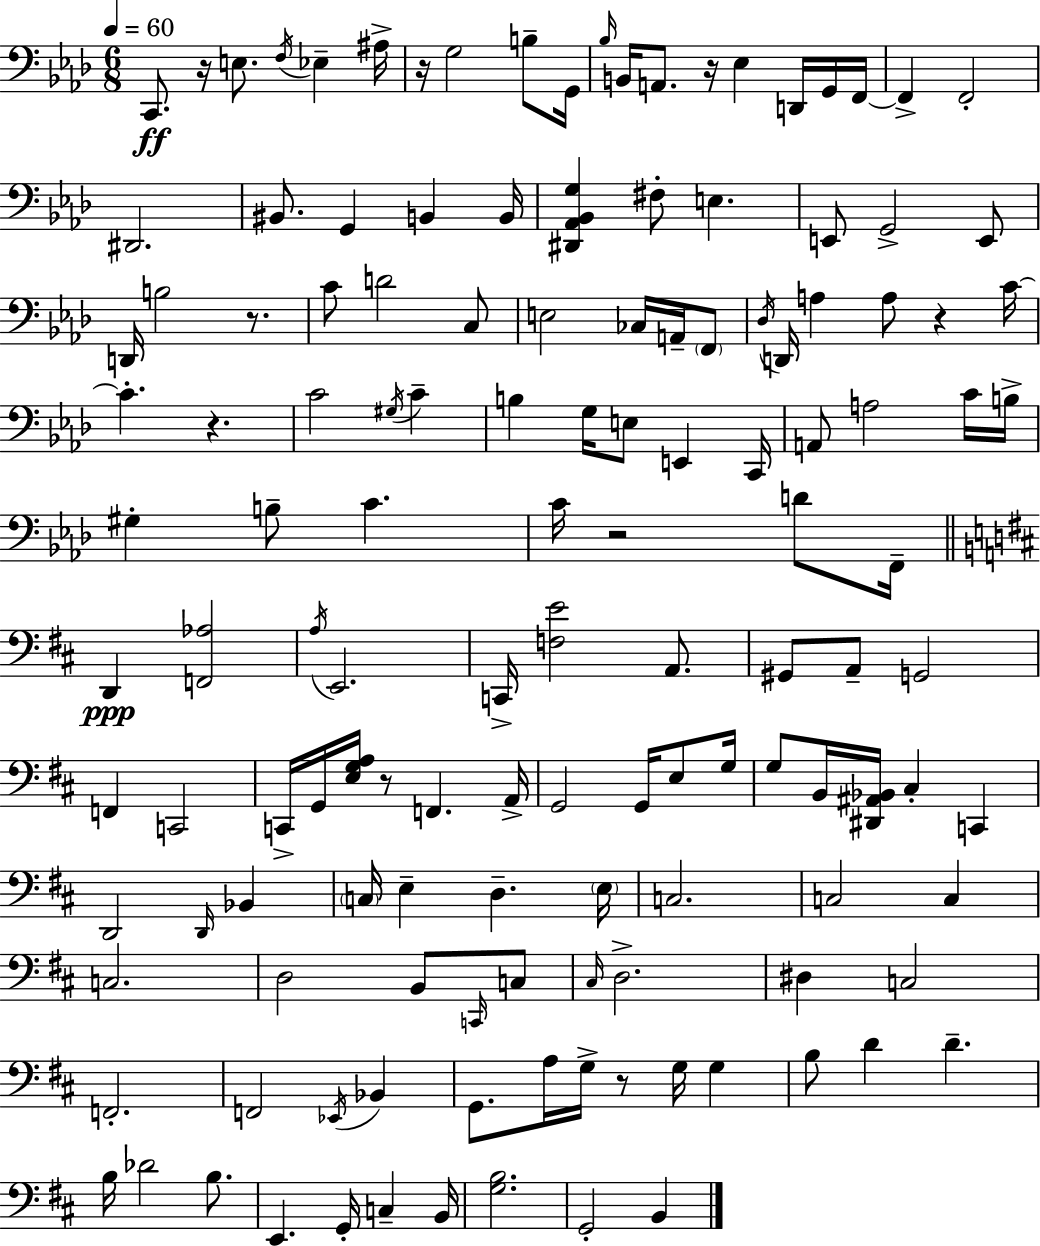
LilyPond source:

{
  \clef bass
  \numericTimeSignature
  \time 6/8
  \key f \minor
  \tempo 4 = 60
  c,8.\ff r16 e8. \acciaccatura { f16 } ees4-- ais16-> | r16 g2 b8-- g,16 | \grace { bes16 } b,16 a,8. r16 ees4 d,16 g,16 f,16~ | f,4-> f,2-. | \break dis,2. | bis,8. g,4 b,4 b,16 | <dis, aes, bes, g>4 fis8-. e4. | e,8 g,2-> e,8 | \break d,16 b2 r8. | c'8 d'2 c8 | e2 ces16 a,16-- \parenthesize f,8 | \acciaccatura { des16 } d,16 a4 a8 r4 c'16~ | \break c'4.-. r4. | c'2 \acciaccatura { gis16 } c'4-- | b4 g16 e8 e,4 c,16 | a,8 a2 c'16 b16-> | \break gis4-. b8-- c'4. | c'16 r2 d'8 f,16-- | \bar "||" \break \key d \major d,4\ppp <f, aes>2 | \acciaccatura { a16 } e,2. | c,16-> <f e'>2 a,8. | gis,8 a,8-- g,2 | \break f,4 c,2 | c,16-> g,16 <e g a>16 r8 f,4. a,16-> | g,2 g,16 e8 g16 | g8 b,16 <dis, ais, bes,>16 cis4-. c,4 | \break d,2 \grace { d,16 } bes,4 | \parenthesize c16 e4-- d4.-- \parenthesize e16 | c2. | c2 c4 | \break c2. | d2 b,8 \grace { c,16 } c8 | \grace { cis16 } d2.-> | dis4 c2 | \break f,2.-. | f,2 \acciaccatura { ees,16 } bes,4 | g,8. a16 g16-> r8 g16 g4 | b8 d'4 d'4.-- | \break b16 des'2 b8. | e,4. g,16-. c4-- b,16 | <g b>2. | g,2-. b,4 | \break \bar "|."
}